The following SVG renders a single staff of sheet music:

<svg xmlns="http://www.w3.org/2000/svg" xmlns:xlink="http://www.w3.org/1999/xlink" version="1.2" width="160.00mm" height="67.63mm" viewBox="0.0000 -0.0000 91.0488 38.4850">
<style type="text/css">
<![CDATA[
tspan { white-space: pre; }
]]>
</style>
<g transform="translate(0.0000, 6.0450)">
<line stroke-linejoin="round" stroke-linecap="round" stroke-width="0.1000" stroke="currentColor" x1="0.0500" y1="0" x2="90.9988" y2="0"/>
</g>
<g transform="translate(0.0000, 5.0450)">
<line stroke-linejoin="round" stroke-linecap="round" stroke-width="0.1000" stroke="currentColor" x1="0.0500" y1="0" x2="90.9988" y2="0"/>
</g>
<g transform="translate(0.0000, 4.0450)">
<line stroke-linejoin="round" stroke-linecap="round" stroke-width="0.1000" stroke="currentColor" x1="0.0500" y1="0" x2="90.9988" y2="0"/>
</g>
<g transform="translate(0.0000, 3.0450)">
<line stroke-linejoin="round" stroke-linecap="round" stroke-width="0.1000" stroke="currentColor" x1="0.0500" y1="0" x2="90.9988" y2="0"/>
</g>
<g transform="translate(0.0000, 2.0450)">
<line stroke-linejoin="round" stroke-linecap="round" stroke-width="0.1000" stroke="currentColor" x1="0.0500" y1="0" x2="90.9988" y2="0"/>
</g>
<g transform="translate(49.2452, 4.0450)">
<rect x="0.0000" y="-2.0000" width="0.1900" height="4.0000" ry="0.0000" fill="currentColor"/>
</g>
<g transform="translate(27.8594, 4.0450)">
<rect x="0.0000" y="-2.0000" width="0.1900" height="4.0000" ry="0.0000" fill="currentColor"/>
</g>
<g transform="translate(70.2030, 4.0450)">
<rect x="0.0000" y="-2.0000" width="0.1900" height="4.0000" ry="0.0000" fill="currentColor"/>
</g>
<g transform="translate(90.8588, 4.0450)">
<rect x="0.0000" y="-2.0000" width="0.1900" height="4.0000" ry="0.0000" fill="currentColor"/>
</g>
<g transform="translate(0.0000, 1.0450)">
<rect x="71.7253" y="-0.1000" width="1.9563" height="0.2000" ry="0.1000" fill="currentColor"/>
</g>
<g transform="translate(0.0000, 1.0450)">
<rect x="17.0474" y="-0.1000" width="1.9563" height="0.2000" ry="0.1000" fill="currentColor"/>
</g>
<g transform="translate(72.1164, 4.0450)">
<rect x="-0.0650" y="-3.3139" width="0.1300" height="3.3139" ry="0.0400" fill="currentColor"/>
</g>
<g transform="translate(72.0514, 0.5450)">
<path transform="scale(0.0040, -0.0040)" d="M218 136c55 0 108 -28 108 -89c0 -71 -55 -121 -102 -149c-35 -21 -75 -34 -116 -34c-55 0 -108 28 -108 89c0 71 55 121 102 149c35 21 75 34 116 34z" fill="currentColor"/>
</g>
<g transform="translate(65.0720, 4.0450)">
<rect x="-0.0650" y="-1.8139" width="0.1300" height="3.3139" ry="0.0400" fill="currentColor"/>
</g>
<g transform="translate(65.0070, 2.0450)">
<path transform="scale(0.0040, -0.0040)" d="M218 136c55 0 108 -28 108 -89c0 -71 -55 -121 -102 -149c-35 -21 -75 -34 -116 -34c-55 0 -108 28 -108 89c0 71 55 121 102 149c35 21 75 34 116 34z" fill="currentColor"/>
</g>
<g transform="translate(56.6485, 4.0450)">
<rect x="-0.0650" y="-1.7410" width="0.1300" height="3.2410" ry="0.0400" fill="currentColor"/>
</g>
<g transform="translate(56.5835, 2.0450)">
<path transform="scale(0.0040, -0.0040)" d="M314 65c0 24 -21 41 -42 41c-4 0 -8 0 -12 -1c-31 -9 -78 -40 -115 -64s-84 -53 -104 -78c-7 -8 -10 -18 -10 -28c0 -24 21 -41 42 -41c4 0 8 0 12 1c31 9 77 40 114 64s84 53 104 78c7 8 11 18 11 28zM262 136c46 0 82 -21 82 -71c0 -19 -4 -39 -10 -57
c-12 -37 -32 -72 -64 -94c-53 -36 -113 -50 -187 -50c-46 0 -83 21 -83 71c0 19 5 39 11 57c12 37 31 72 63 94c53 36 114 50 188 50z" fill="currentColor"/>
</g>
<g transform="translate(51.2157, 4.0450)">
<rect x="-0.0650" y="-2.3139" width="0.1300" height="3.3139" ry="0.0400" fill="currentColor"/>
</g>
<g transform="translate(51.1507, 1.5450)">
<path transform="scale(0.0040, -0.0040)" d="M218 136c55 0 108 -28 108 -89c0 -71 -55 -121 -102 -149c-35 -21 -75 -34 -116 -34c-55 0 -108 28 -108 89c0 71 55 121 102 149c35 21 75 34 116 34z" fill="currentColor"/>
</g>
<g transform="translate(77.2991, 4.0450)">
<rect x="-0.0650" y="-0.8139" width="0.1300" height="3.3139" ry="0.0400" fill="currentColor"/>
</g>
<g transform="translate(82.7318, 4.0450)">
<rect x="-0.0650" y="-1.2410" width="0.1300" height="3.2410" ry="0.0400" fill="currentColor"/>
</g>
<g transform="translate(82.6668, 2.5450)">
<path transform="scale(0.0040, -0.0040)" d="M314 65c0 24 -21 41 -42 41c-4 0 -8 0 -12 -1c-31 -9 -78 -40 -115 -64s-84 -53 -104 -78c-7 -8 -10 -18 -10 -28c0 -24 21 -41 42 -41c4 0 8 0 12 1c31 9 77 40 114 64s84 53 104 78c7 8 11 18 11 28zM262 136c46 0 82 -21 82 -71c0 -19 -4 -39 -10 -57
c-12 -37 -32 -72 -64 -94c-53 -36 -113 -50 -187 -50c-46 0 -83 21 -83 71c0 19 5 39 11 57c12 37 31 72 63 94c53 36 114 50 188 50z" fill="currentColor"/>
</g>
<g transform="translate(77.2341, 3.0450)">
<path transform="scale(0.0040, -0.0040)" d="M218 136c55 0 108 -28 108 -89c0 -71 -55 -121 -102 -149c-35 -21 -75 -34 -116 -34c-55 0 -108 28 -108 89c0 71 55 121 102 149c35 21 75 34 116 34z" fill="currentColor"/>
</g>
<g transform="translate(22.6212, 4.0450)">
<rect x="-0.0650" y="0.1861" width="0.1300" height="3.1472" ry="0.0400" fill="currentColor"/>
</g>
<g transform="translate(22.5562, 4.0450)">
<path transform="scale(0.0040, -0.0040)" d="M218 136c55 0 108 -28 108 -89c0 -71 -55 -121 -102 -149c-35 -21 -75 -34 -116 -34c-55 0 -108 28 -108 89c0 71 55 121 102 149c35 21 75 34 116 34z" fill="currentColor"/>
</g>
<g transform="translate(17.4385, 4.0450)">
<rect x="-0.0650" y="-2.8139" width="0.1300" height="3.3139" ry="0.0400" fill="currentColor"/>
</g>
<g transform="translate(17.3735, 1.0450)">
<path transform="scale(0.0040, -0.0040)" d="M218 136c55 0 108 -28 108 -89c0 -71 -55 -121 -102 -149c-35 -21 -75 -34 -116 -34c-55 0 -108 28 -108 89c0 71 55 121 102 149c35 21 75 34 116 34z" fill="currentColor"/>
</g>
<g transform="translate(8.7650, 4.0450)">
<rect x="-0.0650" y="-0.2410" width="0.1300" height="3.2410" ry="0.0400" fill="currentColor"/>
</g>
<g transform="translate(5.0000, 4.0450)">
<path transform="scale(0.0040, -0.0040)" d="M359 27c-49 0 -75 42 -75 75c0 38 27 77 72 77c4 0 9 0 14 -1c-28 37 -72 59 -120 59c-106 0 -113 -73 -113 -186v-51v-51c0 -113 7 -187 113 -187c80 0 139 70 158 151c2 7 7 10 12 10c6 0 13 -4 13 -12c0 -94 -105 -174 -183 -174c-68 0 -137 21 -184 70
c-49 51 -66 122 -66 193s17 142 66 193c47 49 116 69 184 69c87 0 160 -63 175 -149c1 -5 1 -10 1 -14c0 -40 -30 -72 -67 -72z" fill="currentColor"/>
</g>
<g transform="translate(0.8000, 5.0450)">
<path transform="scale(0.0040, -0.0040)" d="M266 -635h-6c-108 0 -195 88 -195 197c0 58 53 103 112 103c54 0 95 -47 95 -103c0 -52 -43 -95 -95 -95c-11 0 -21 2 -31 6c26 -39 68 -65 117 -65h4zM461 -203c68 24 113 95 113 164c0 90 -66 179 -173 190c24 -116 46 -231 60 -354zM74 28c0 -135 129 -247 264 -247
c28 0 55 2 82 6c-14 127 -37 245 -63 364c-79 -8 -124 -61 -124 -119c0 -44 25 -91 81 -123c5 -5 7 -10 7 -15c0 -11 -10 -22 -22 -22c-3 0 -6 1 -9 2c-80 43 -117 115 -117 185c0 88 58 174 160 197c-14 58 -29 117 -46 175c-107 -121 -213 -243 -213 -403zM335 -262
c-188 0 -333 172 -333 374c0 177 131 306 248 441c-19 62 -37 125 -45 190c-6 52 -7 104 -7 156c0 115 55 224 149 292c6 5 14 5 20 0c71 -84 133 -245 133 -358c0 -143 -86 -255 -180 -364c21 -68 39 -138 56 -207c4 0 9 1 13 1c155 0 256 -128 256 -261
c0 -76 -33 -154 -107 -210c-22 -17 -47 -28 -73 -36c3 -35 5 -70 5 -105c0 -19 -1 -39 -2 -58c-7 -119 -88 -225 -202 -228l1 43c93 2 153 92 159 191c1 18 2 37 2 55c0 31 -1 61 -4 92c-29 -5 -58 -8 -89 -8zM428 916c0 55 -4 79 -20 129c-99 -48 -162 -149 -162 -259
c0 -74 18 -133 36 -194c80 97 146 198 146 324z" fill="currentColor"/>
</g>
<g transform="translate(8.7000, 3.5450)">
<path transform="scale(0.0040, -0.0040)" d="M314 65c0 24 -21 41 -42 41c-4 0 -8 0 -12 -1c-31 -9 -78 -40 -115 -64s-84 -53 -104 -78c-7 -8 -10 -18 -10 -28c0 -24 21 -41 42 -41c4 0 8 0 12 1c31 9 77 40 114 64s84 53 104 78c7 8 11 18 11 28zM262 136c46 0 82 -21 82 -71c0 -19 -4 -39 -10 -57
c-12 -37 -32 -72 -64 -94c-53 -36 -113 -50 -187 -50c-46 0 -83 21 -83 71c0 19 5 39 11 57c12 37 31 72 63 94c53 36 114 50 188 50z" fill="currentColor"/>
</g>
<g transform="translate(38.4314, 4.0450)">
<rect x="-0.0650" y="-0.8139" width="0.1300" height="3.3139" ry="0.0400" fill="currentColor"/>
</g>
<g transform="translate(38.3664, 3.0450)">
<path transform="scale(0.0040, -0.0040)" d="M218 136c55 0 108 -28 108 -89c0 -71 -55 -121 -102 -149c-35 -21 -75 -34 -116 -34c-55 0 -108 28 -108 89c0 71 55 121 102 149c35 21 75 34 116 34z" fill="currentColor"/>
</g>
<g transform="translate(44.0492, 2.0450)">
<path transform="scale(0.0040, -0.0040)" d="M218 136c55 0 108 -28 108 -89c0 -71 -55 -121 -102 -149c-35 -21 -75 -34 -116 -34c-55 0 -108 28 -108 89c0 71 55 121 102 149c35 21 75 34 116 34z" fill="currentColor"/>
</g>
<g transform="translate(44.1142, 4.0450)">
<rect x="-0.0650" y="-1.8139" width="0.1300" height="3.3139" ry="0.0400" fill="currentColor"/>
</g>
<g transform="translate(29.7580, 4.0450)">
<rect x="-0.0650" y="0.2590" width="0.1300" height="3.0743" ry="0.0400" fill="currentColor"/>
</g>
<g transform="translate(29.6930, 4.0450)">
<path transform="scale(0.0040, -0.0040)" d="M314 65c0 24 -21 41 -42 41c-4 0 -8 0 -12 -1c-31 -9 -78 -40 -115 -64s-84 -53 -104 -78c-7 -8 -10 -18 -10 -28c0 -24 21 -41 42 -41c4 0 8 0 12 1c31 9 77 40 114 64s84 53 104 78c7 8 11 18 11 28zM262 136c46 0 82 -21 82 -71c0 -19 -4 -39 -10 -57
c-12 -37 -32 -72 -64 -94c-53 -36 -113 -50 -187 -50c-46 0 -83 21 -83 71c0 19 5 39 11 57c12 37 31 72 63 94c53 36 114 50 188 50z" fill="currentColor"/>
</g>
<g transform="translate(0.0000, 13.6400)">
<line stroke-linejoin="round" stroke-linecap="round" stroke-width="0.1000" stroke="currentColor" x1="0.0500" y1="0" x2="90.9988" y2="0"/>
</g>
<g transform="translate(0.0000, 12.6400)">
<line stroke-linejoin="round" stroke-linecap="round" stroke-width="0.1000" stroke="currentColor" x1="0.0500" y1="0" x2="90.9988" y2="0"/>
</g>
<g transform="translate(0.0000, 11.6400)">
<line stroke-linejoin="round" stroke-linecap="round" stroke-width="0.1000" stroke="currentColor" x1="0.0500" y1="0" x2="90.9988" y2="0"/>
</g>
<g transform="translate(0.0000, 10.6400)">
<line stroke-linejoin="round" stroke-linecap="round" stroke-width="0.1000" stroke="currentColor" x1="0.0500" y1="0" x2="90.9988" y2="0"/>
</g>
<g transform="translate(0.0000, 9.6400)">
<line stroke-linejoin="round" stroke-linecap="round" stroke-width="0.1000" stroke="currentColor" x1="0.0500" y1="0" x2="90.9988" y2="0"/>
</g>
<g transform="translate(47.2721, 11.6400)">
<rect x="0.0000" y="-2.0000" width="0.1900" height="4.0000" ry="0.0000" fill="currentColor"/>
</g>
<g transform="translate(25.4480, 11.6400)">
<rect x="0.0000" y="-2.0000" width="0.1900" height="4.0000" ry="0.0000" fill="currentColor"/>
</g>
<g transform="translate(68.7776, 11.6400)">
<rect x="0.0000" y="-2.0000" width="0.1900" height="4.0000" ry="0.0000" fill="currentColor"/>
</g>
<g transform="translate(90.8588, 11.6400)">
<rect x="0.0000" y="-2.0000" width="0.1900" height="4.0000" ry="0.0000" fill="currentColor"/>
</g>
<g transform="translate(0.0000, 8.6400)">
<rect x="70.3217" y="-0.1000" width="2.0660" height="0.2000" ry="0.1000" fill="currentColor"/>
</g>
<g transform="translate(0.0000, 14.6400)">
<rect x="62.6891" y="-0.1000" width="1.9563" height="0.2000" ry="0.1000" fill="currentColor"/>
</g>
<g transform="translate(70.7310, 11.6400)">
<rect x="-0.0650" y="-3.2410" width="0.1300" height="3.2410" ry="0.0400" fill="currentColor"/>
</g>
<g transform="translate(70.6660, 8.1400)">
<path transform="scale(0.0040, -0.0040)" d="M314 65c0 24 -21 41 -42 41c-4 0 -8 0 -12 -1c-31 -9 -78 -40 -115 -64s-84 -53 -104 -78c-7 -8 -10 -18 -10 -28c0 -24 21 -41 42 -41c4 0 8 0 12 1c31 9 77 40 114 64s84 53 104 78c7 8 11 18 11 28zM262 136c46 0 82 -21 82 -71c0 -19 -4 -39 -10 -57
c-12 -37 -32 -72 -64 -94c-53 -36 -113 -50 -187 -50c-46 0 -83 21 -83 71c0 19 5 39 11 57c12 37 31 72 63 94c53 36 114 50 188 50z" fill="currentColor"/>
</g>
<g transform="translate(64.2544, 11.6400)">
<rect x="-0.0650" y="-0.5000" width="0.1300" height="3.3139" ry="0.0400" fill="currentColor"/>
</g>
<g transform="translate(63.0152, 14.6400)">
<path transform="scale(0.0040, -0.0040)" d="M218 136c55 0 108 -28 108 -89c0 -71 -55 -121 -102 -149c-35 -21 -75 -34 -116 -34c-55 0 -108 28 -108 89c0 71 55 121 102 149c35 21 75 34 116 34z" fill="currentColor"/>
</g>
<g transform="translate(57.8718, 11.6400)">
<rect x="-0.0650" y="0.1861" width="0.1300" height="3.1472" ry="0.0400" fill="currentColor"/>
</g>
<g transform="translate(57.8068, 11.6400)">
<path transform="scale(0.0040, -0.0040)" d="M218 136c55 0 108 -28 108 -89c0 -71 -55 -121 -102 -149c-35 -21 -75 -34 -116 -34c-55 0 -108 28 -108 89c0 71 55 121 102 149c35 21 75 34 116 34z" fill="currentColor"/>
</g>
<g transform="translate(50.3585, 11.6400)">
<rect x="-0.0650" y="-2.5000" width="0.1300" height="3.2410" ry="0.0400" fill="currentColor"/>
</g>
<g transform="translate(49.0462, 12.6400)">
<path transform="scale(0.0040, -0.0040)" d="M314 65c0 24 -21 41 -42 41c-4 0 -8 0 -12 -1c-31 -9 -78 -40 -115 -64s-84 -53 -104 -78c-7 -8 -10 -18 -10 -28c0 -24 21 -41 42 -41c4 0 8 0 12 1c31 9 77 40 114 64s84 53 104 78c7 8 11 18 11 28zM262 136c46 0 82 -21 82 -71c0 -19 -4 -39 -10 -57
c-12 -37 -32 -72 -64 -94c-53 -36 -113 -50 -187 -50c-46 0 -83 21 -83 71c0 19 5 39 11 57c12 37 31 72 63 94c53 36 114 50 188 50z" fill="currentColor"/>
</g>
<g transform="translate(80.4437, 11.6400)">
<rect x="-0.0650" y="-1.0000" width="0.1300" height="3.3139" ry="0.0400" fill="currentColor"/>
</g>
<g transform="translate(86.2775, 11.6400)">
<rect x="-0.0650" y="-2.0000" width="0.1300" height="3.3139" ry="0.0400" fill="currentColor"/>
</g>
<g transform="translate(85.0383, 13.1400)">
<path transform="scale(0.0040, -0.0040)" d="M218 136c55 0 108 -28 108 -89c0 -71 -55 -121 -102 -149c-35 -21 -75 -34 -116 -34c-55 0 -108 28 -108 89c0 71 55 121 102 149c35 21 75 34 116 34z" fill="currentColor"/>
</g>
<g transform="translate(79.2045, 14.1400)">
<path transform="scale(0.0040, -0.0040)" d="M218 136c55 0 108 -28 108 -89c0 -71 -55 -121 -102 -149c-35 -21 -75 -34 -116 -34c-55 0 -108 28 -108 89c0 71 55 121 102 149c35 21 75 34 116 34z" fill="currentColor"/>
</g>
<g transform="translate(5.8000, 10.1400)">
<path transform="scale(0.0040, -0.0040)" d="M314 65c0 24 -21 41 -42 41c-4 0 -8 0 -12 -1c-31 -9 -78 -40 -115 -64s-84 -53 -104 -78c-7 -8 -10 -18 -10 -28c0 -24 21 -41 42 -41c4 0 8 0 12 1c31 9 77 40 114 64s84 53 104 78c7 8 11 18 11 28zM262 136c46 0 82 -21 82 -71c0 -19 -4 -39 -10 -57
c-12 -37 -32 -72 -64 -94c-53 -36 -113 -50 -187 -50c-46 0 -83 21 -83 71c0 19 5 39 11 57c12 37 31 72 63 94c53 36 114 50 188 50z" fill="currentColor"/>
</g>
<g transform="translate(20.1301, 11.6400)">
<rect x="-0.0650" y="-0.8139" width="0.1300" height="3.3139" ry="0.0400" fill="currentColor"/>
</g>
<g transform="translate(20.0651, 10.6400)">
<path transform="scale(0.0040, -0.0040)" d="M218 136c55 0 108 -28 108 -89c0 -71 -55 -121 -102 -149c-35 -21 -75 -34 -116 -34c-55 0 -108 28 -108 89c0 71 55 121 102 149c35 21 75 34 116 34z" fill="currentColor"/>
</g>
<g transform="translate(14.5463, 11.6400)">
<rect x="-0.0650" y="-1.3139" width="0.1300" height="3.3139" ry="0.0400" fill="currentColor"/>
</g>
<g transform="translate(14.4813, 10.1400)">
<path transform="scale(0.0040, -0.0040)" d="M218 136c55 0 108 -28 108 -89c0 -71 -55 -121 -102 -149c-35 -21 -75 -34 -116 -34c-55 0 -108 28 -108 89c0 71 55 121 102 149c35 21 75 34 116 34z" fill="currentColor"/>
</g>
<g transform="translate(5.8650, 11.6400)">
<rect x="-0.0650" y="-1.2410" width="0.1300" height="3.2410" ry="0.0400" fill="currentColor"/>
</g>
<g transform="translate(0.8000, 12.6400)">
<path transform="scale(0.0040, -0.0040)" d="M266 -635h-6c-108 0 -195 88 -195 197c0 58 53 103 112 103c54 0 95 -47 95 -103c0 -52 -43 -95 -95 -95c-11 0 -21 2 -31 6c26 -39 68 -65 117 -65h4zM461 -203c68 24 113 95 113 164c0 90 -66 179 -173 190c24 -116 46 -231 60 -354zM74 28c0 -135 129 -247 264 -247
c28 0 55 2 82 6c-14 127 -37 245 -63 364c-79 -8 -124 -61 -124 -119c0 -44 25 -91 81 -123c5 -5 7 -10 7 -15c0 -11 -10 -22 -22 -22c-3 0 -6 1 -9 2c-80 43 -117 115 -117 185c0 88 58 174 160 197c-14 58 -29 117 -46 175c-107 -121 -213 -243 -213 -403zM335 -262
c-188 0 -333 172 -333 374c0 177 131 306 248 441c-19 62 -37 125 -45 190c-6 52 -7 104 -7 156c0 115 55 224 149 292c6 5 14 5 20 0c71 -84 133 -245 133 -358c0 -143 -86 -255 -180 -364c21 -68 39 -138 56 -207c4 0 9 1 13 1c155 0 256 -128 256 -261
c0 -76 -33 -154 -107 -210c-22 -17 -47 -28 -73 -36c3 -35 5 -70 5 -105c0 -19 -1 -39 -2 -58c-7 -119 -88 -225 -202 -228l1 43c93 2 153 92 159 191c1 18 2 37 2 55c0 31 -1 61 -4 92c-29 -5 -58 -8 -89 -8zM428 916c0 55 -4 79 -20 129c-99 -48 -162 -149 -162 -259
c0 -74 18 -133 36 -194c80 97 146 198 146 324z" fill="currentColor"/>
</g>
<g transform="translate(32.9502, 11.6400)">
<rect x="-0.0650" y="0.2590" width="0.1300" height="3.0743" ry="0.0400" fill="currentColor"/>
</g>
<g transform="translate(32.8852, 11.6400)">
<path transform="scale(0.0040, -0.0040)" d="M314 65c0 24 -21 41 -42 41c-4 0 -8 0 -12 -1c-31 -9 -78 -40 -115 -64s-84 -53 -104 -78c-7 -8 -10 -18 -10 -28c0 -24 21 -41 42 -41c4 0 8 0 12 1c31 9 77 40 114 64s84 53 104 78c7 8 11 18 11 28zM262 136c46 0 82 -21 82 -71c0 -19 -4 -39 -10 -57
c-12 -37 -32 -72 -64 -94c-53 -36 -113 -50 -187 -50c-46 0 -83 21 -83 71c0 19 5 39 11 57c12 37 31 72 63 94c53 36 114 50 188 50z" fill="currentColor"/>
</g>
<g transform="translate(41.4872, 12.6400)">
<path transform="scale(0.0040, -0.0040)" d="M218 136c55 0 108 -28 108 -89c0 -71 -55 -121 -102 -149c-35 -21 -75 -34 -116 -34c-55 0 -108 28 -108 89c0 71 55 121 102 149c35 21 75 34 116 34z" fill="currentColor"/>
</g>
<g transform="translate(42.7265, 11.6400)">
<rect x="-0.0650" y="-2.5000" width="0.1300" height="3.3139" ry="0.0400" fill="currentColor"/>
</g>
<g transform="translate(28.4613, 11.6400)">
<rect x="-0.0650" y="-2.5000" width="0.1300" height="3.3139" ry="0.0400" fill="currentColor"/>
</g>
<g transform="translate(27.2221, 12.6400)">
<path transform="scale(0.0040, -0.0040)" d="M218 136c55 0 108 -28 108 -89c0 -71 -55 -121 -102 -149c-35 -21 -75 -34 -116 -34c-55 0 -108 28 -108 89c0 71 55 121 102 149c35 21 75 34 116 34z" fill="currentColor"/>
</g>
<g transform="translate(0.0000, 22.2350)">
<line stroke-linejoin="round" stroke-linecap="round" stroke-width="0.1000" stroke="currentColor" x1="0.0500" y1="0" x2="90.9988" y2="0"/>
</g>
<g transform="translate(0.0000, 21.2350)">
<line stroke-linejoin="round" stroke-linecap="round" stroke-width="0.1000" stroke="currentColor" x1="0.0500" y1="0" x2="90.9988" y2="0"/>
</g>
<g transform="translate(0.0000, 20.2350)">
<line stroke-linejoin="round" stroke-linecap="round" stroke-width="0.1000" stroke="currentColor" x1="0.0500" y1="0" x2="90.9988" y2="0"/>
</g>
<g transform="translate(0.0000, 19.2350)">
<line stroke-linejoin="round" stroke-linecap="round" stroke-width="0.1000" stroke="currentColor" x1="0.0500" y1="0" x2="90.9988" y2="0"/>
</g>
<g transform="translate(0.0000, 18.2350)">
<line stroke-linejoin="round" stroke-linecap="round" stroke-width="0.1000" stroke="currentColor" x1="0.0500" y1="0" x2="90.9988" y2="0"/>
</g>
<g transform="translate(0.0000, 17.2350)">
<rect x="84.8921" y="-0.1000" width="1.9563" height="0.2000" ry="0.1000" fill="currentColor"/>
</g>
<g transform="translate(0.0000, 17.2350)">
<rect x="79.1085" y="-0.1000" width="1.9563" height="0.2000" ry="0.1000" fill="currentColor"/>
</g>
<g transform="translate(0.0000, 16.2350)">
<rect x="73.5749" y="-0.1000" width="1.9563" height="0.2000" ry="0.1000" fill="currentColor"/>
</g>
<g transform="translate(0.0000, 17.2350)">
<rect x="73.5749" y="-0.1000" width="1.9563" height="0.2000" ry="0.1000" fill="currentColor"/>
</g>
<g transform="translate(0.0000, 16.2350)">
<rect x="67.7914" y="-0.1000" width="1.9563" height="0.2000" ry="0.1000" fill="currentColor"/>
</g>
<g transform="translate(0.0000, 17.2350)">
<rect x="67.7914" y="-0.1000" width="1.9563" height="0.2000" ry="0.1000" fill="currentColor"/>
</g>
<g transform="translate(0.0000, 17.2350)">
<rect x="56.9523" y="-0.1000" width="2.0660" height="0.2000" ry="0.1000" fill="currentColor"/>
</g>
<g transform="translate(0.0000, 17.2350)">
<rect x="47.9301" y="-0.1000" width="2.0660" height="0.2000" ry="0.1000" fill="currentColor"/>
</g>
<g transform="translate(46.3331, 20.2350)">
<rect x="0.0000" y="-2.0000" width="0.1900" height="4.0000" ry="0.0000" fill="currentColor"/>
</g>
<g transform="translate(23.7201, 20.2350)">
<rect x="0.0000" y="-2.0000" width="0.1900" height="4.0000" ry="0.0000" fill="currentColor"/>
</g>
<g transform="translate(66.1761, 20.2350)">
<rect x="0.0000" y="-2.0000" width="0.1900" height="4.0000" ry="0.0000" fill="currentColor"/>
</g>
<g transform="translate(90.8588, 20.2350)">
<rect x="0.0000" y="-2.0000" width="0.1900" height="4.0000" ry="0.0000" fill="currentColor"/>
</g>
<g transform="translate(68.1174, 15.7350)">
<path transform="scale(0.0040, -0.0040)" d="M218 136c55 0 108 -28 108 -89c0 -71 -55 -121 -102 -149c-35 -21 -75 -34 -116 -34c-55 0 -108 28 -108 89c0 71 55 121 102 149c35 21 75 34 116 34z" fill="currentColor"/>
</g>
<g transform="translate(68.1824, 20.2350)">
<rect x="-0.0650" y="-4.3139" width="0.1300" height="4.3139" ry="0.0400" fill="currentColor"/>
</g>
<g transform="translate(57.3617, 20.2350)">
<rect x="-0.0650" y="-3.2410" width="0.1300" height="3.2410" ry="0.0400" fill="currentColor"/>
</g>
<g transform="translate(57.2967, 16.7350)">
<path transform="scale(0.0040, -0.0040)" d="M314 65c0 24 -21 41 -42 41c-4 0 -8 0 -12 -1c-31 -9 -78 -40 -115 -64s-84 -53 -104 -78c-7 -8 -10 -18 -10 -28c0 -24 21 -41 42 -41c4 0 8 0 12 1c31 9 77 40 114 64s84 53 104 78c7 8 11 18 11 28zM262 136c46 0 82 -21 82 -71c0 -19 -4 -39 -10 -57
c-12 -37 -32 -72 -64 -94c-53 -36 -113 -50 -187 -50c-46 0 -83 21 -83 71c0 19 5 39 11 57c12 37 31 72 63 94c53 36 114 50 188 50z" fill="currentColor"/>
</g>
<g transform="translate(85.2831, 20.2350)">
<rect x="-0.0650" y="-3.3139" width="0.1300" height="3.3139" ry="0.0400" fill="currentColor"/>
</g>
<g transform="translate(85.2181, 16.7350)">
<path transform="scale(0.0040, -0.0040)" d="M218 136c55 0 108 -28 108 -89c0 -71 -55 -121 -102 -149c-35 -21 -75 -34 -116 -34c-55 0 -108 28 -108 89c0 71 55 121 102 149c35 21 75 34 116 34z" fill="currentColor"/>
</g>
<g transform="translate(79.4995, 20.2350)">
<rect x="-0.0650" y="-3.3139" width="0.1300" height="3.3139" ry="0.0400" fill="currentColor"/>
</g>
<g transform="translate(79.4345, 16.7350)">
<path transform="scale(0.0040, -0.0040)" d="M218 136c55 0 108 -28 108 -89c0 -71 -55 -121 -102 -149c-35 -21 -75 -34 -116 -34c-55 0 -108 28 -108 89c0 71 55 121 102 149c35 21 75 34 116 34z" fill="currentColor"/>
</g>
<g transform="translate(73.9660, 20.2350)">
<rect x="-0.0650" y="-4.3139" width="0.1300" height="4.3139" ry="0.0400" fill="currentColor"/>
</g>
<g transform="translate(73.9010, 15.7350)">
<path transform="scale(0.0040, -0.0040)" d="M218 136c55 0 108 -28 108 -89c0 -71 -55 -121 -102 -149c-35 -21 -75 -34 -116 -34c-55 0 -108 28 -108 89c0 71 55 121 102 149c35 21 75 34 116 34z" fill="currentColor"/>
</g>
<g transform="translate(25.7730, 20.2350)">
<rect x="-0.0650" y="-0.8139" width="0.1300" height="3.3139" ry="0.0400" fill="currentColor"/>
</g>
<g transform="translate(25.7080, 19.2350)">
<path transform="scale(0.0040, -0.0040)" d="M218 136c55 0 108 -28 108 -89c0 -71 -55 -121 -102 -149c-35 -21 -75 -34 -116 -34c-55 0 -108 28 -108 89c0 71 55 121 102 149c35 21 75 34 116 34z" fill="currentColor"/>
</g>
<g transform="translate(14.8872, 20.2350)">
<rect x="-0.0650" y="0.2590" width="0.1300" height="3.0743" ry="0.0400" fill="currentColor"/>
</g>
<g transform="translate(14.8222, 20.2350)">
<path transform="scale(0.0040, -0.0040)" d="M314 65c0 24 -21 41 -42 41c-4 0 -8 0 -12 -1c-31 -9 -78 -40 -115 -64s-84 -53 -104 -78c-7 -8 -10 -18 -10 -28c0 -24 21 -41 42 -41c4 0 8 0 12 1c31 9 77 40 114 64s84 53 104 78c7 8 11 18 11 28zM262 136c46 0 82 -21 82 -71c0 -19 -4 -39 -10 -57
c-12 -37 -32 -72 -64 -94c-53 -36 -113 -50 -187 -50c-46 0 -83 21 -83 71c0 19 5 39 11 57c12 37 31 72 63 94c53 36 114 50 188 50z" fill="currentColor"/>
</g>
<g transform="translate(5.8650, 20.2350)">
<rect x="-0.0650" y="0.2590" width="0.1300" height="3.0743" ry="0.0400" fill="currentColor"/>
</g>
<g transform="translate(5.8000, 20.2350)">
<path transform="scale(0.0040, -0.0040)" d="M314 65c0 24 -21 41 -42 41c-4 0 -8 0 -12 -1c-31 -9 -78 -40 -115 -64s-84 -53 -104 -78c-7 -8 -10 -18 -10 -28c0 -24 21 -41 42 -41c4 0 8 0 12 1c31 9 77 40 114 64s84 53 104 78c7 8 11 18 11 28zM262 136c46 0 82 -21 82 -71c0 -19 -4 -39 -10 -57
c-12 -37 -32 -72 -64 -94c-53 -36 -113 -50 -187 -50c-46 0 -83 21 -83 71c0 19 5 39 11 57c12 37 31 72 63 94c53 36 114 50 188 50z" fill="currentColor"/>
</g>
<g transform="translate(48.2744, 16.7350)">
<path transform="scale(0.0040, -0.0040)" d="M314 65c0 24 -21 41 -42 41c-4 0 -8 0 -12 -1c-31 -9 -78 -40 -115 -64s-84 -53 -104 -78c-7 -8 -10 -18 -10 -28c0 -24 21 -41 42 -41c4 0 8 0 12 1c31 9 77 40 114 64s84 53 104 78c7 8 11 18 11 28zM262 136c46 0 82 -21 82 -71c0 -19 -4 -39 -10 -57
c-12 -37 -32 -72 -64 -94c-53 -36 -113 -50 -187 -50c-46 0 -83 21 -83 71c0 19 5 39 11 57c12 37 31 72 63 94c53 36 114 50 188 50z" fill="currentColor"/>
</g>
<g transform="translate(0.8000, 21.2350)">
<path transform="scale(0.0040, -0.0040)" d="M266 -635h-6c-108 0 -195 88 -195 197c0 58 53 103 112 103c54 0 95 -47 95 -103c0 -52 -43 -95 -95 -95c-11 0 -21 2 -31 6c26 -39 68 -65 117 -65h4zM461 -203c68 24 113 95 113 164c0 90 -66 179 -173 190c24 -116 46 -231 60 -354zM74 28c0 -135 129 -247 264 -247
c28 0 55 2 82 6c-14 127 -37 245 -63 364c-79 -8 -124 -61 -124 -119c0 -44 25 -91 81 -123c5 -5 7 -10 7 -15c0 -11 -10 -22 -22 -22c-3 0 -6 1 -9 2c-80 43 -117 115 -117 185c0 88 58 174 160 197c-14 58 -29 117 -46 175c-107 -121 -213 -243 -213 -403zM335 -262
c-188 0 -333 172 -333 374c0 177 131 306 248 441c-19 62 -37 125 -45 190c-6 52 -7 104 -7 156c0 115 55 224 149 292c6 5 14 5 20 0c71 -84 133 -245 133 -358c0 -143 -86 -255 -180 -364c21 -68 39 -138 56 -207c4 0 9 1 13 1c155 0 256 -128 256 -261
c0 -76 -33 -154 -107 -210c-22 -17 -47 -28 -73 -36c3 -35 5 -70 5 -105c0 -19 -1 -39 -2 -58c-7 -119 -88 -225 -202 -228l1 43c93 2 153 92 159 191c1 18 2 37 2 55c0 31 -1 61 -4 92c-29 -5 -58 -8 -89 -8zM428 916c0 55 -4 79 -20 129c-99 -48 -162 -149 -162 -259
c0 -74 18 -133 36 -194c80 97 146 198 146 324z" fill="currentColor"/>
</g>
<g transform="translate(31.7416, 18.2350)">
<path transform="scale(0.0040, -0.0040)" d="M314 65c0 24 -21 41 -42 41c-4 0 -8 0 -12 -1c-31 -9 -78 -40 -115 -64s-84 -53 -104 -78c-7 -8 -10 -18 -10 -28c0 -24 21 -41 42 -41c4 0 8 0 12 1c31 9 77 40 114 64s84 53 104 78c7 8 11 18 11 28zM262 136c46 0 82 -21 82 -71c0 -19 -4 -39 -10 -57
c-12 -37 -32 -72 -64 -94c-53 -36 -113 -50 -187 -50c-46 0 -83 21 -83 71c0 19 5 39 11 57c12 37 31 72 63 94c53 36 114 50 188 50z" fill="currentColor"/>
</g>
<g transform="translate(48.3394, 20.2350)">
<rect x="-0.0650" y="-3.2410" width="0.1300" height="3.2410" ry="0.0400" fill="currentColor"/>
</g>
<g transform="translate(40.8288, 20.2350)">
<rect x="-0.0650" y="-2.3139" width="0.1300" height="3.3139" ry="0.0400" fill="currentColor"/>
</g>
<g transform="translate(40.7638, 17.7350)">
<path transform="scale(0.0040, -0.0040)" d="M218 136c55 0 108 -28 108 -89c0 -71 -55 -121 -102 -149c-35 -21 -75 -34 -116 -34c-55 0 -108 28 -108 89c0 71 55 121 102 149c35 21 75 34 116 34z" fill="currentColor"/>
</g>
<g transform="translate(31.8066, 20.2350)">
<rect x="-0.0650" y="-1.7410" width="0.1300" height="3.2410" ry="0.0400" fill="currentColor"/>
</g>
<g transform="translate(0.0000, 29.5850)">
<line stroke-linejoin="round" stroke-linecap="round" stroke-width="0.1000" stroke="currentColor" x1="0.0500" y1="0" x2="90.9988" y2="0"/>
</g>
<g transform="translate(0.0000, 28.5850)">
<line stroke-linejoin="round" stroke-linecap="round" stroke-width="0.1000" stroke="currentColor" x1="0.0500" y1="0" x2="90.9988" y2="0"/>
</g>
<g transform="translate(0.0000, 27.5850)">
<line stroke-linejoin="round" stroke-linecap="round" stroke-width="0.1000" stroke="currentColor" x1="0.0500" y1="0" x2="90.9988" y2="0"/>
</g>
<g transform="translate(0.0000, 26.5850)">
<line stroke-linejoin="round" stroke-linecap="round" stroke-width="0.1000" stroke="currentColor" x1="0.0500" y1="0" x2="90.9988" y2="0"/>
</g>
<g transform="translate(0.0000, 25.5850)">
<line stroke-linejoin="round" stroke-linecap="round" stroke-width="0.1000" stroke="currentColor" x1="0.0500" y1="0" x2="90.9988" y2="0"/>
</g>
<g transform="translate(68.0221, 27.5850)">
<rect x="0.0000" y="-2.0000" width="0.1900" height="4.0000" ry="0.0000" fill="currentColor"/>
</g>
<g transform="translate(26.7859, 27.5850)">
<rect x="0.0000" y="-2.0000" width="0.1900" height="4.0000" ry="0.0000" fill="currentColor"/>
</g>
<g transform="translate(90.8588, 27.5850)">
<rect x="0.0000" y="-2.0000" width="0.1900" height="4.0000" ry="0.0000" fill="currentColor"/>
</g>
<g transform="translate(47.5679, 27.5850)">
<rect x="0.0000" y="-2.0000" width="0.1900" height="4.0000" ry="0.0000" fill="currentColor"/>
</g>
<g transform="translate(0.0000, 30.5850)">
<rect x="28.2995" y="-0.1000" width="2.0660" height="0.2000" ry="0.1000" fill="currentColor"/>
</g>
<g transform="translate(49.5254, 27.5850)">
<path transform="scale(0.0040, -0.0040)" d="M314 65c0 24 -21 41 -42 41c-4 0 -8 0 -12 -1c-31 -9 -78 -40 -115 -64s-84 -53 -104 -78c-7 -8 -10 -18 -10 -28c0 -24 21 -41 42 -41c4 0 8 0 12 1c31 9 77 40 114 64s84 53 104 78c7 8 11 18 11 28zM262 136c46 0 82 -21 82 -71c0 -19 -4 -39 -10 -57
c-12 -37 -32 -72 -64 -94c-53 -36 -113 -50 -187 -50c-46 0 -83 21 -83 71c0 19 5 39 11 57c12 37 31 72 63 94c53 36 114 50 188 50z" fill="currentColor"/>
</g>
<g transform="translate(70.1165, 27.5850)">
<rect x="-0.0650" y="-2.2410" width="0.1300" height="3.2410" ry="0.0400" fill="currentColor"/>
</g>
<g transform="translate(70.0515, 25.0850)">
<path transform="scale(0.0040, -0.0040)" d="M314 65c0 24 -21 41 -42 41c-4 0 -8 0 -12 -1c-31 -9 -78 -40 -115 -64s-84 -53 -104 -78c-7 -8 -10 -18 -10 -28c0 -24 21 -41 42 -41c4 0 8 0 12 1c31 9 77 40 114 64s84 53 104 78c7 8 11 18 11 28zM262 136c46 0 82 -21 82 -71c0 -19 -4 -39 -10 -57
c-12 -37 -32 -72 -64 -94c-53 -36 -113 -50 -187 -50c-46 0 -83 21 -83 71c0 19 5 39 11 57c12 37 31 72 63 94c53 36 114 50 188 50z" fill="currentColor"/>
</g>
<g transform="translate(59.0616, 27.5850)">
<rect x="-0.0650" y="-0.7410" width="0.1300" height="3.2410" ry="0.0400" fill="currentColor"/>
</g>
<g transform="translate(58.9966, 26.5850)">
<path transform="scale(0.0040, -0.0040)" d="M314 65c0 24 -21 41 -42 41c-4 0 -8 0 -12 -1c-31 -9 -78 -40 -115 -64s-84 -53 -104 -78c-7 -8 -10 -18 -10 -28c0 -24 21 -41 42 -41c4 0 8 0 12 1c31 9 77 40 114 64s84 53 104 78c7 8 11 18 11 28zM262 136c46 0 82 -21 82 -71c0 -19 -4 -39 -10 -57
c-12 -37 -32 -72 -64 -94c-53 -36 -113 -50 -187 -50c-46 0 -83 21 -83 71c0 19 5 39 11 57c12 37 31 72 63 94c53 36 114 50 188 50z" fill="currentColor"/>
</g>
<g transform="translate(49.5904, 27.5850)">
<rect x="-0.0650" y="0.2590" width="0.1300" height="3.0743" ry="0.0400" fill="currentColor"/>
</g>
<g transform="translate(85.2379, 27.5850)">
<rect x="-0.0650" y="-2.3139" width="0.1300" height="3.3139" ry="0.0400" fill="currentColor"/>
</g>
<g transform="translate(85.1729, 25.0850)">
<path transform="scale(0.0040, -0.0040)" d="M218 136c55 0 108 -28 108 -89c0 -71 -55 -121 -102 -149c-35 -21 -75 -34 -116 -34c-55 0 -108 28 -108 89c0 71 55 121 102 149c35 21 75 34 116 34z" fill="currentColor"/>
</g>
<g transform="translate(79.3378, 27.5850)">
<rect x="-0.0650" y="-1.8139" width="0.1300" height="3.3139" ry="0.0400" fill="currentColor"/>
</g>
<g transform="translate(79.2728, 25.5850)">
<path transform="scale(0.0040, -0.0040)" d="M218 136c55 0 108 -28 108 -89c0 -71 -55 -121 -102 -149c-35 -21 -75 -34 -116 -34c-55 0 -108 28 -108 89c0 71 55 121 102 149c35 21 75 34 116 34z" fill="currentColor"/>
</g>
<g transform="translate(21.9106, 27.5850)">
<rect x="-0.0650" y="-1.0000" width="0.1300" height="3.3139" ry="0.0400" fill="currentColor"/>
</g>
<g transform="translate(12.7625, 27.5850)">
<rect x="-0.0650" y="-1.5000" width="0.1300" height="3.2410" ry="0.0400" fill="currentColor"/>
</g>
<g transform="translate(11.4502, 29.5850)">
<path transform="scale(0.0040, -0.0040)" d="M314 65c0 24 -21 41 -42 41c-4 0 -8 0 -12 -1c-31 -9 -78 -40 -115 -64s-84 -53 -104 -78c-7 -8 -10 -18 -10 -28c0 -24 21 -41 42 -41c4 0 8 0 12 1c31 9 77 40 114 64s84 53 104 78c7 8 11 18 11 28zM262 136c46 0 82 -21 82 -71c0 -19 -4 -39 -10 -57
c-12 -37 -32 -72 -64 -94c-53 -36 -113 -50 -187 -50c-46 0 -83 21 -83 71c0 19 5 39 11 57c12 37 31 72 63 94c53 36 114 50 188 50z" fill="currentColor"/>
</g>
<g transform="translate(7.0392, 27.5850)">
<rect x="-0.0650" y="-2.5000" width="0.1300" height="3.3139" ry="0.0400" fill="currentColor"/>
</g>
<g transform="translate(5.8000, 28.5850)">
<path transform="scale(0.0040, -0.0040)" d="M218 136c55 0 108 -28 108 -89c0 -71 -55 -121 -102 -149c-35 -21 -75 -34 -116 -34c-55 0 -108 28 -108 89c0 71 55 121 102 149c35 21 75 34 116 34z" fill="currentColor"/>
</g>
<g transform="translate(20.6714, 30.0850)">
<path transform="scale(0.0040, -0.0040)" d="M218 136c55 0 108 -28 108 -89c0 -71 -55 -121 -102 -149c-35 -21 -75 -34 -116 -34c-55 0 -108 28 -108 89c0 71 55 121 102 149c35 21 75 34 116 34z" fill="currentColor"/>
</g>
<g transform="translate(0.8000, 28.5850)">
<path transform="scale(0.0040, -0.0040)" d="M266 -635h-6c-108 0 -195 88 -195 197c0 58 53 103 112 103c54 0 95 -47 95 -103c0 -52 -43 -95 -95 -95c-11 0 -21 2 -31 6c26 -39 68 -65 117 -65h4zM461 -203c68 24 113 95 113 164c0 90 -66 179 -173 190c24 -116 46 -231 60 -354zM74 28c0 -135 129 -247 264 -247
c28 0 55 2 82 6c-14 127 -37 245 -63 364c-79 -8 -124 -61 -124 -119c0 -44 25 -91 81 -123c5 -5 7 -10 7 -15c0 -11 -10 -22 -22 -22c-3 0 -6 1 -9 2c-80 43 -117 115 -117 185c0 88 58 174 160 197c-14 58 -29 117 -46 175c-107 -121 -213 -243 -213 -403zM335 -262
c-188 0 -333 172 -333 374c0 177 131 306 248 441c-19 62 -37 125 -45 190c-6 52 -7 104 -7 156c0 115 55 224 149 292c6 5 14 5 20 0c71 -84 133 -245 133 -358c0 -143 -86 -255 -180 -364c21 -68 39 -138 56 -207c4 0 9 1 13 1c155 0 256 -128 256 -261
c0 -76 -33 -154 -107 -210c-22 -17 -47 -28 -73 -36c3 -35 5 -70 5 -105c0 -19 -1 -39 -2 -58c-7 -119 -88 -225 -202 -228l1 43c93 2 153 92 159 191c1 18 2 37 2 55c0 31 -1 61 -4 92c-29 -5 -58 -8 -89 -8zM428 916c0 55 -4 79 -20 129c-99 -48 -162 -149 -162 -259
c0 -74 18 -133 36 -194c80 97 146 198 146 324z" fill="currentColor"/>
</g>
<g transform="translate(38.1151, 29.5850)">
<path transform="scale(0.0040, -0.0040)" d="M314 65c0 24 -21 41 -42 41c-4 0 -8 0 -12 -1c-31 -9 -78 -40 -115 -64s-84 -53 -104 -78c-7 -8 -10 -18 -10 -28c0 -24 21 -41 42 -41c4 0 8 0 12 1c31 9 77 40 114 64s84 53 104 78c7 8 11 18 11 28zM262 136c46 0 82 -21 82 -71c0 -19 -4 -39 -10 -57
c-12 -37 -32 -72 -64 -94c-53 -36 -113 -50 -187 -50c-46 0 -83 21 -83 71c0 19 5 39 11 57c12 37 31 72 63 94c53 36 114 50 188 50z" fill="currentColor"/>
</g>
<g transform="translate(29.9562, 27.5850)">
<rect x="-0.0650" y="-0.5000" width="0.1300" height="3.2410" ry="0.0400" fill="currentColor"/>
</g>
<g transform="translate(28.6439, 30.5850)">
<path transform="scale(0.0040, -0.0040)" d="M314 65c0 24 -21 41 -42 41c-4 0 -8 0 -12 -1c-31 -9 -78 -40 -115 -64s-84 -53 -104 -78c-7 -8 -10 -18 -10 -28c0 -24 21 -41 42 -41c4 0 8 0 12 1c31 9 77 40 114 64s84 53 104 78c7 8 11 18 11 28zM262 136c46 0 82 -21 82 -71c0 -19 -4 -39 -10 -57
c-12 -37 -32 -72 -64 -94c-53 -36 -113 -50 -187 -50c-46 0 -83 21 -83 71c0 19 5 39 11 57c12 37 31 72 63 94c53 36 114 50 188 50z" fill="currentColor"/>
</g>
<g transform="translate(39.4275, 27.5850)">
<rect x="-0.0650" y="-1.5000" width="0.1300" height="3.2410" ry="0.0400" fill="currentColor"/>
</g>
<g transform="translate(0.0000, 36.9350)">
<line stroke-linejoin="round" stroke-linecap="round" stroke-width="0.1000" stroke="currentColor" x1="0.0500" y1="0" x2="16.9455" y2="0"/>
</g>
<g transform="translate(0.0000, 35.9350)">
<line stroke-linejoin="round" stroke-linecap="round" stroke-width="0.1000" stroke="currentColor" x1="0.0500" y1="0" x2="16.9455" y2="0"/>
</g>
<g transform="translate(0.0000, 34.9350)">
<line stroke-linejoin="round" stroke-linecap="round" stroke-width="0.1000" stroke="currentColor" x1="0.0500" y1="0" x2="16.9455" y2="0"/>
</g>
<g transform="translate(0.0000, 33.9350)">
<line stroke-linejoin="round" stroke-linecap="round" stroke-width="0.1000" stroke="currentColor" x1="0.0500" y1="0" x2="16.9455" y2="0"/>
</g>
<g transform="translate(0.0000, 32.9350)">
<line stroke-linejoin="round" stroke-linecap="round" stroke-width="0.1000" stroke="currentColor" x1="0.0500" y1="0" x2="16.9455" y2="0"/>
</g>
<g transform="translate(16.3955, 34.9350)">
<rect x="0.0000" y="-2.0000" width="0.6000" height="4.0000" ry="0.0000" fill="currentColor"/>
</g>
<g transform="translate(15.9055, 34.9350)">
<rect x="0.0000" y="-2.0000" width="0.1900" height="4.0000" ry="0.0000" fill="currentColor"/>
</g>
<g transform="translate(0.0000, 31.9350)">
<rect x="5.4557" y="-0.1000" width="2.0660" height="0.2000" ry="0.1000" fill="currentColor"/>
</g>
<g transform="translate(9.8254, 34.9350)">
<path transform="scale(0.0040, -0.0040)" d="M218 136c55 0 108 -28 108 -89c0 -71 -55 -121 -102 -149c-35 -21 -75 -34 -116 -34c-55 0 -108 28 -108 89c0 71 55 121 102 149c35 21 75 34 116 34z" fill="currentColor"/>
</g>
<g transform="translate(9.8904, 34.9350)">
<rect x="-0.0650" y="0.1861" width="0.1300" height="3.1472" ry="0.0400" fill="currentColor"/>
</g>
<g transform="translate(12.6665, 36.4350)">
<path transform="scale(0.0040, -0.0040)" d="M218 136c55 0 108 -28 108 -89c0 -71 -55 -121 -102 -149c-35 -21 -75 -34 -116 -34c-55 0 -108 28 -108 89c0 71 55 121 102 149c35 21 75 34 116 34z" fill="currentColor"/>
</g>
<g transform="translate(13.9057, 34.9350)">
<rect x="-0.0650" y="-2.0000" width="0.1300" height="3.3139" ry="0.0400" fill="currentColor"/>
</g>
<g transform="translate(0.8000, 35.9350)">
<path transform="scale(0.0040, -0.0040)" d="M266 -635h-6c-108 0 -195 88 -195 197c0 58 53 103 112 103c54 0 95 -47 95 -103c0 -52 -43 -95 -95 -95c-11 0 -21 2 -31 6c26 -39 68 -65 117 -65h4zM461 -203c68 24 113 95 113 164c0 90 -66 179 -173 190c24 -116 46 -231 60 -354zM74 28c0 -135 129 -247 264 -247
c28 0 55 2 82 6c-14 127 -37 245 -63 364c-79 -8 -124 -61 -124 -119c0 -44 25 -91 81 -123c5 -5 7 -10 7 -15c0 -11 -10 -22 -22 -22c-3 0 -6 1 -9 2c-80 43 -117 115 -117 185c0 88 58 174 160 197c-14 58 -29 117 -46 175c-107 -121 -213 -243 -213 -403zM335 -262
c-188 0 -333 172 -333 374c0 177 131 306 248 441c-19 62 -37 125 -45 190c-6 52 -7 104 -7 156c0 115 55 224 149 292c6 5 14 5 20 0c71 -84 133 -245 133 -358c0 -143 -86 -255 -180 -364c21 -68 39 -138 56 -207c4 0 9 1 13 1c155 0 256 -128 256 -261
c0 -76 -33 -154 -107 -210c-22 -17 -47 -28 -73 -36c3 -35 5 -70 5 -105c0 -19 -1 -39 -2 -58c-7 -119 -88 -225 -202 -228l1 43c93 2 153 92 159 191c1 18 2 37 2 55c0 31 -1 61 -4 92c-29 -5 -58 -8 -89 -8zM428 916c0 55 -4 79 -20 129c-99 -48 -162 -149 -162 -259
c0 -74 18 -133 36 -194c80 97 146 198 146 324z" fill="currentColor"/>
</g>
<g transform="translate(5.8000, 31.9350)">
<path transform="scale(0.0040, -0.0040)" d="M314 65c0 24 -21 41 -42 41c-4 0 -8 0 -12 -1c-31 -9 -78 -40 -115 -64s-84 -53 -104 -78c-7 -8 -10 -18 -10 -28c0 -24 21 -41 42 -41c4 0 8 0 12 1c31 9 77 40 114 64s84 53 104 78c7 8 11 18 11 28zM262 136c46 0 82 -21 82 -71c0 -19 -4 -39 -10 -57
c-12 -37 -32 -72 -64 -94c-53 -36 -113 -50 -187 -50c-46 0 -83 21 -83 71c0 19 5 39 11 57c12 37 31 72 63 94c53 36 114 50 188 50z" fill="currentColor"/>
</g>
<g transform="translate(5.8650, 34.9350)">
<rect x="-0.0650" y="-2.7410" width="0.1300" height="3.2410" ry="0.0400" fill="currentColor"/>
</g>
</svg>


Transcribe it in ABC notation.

X:1
T:
M:C
L:1/8
K:C
c4 a2 B2 | B4 d2 f2 | g2 f4 f2 | b2 d2 e4 |
e4 e2 d2 | G2 B4 G2 | G4 B2 C2 | b4 D2 F2 |
B4 B4 | d2 f4 g2 | b4 b4 | d'2 d'2 b2 b2 |
G2 E4 D2 | C4 E4 | B4 d4 | g4 f2 g2 |
a4 B2 F2 |]